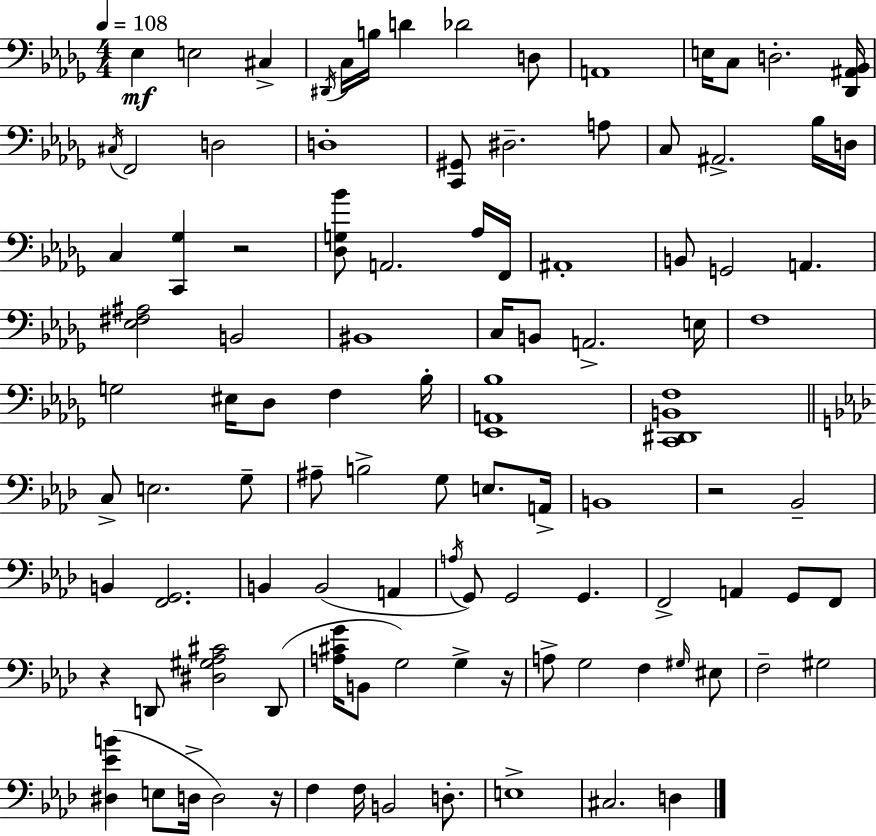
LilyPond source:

{
  \clef bass
  \numericTimeSignature
  \time 4/4
  \key bes \minor
  \tempo 4 = 108
  ees4\mf e2 cis4-> | \acciaccatura { dis,16 } c16 b16 d'4 des'2 d8 | a,1 | e16 c8 d2.-. <des, ais, bes,>16 | \break \acciaccatura { cis16 } f,2 d2 | d1-. | <c, gis,>8 dis2.-- a8 | c8 ais,2.-> bes16 d16 | \break c4 <c, ges>4 r2 | <des g bes'>8 a,2. aes16 f,16 | ais,1-. | b,8 g,2 a,4. | \break <ees fis ais>2 b,2 | bis,1 | c16 b,8 a,2.-> e16 | f1 | \break g2 eis16 des8 f4 bes16-. | <ees, a, bes>1 | <c, dis, b, f>1 | \bar "||" \break \key aes \major c8-> e2. g8-- | ais8-- b2-> g8 e8. a,16-> | b,1 | r2 bes,2-- | \break b,4 <f, g,>2. | b,4 b,2( a,4 | \acciaccatura { a16 }) g,8 g,2 g,4. | f,2-> a,4 g,8 f,8 | \break r4 d,8 <dis gis aes cis'>2 d,8( | <a cis' g'>16 b,8 g2) g4-> r16 | a8-> g2 f4 \grace { gis16 } eis8 | f2-- gis2 | \break <dis ees' b'>4( e8 d16-> d2) r16 | f4 f16 b,2 d8.-. | e1-> | cis2. d4 | \break \bar "|."
}